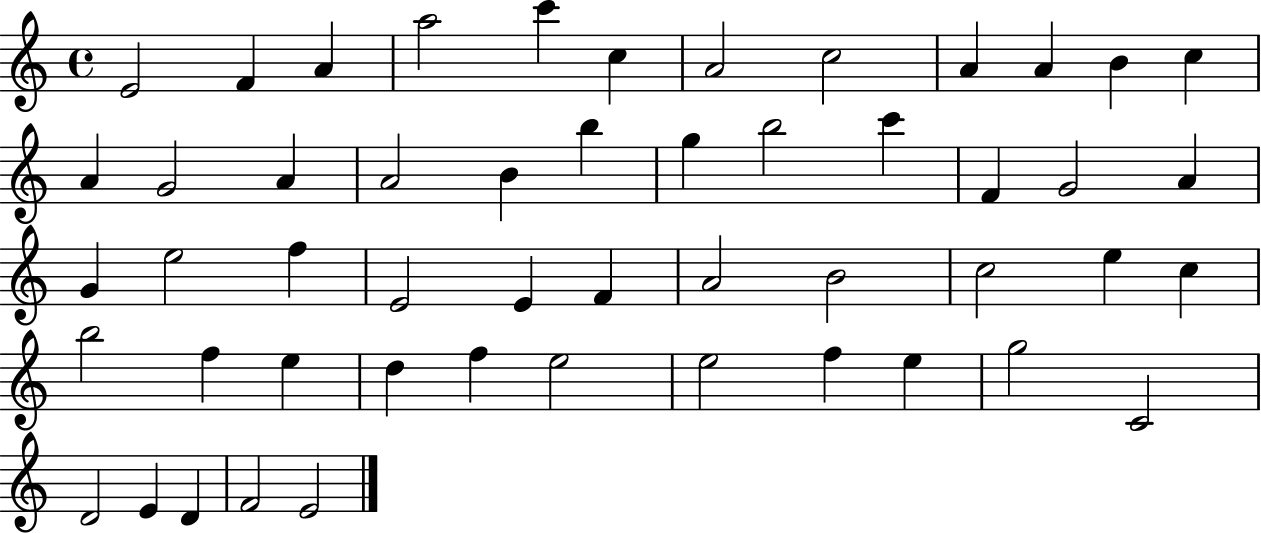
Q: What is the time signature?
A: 4/4